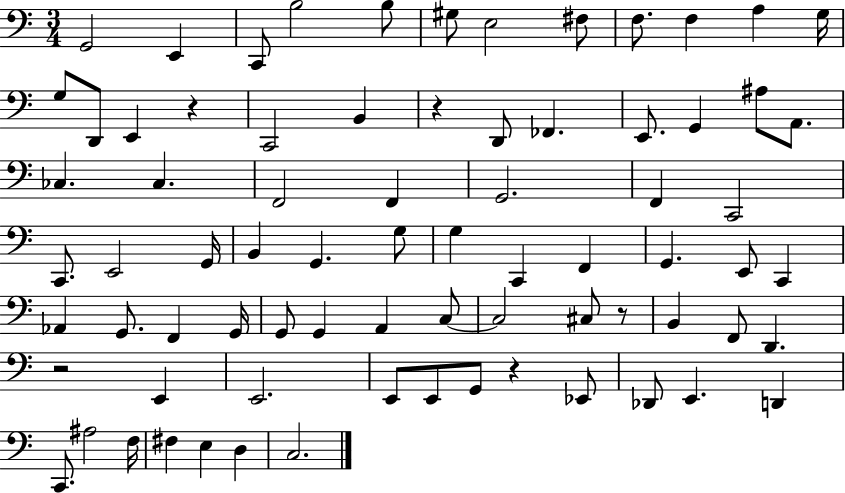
X:1
T:
M:3/4
L:1/8
K:C clef=bass
G,,4 E,,2 | C,, B,4 B, | ^G, E,4 ^F, | F,3/2 F,2 A,2 G,/2 |
G, D,, E,,2 z2 | C,,4 B,,2 | z2 D,, _F,,3 | E,,3/2 G,,2 ^A, =A,,3/2 |
_C,3 _C,3 | F,,4 F,,2 | G,,6 | F,,2 C,,4 |
C,,3/2 E,,4 G,,/2 | B,,2 G,,3 G, | G,2 C,,2 F,,2 | G,,3 E,, C,,2 |
_A,,2 G,,3/2 F,,2 G,,/2 | G,, G,,2 A,,2 C,- | C,4 ^C, z | B,,2 F,, D,,3 |
z4 E,,2 | E,,6 | E,, E,, G,, z2 _E,, | _D,, E,,3 =D,,2 |
C,,3/2 ^A,4 F,/2 | ^F,2 E,2 D,2 | C,6 |]